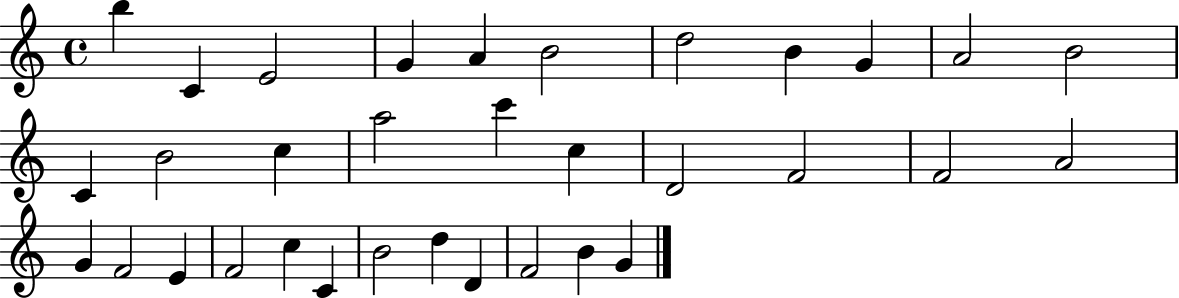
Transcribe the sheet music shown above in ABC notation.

X:1
T:
M:C
L:1/8
K:C
b2 C2 E4 | G2 A2 B4 | d4 B2 G2 | A4 B4 |
C2 B4 c2 | a4 c'2 c2 | D4 F4 | F4 A4 |
G2 F4 E2 | F4 c2 C2 | B4 d2 D2 | F4 B2 G2 |]